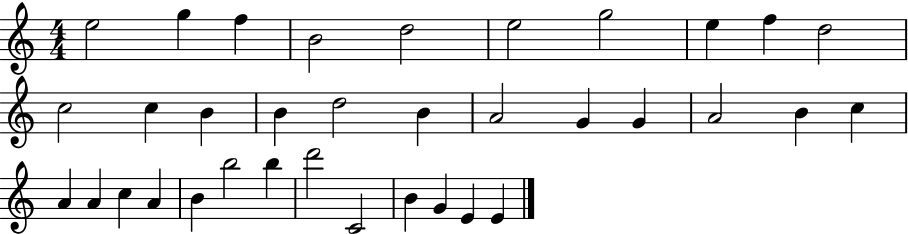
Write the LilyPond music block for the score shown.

{
  \clef treble
  \numericTimeSignature
  \time 4/4
  \key c \major
  e''2 g''4 f''4 | b'2 d''2 | e''2 g''2 | e''4 f''4 d''2 | \break c''2 c''4 b'4 | b'4 d''2 b'4 | a'2 g'4 g'4 | a'2 b'4 c''4 | \break a'4 a'4 c''4 a'4 | b'4 b''2 b''4 | d'''2 c'2 | b'4 g'4 e'4 e'4 | \break \bar "|."
}